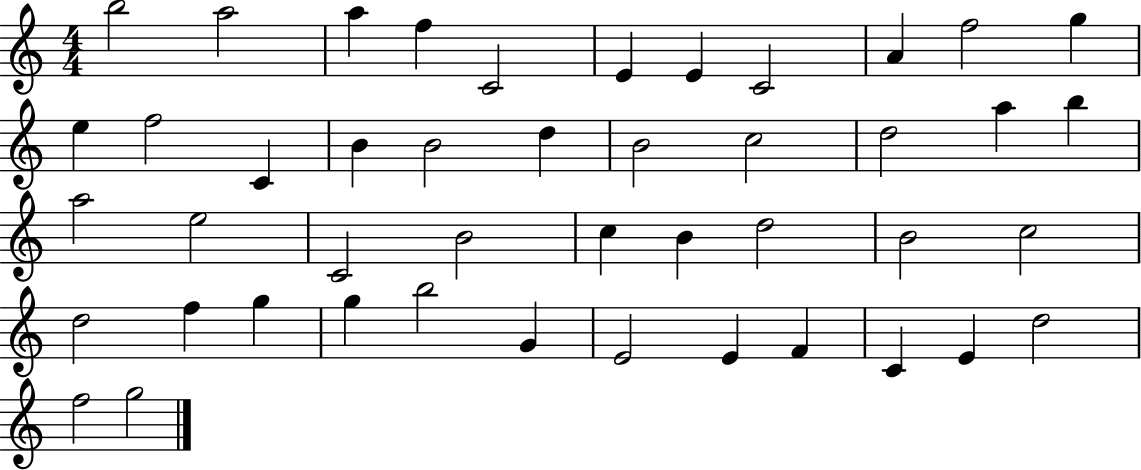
X:1
T:
M:4/4
L:1/8
K:C
b4 a4 | a2 f2 C4 | E2 E2 C4 | A2 f4 g2 |
e2 f4 C2 | B2 B4 d2 | B4 c4 | d4 a2 b2 |
a4 e4 | C4 B4 | c2 B2 d4 | B4 c4 |
d4 f2 g2 | g2 b4 G2 | E4 E2 F2 | C2 E2 d4 |
f4 g4 |]